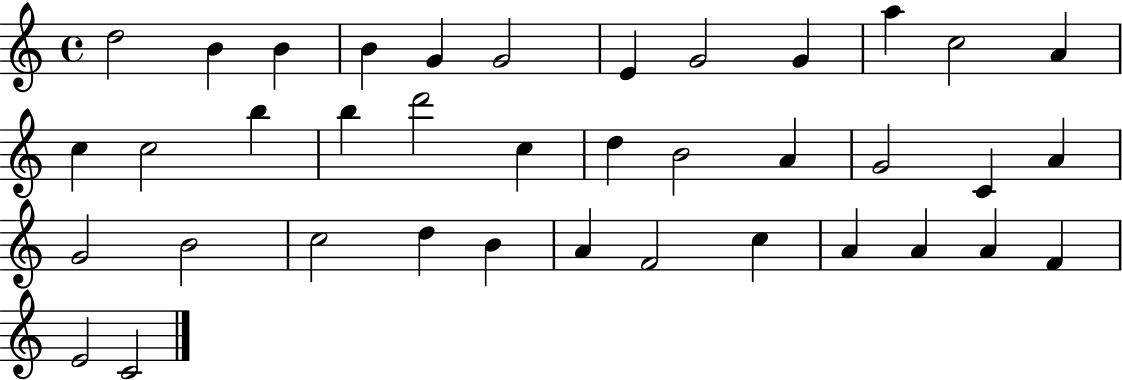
X:1
T:
M:C
L:1/8
K:C
d4 B2 B2 | B2 G2 G4 | E2 G4 G2 | a2 c4 A2 |
c2 c4 b2 | b2 d'4 c2 | d2 B4 A2 | G4 C2 A2 |
G4 B4 | c4 d2 B2 | A2 F4 c2 | A2 A2 A2 F2 |
E4 C4 |]